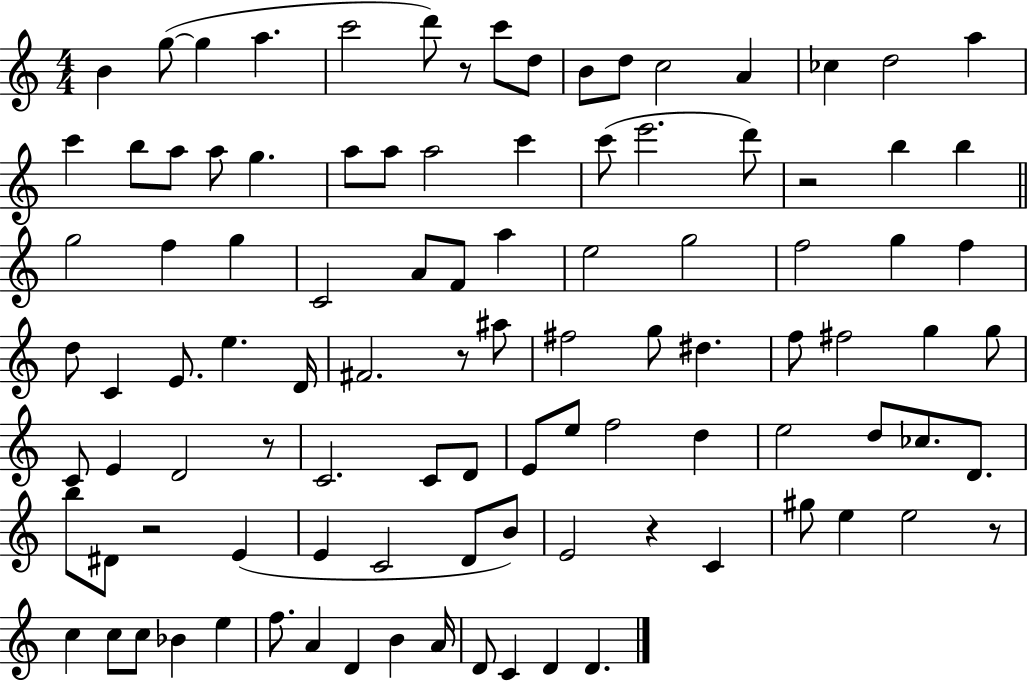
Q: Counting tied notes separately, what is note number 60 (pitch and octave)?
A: C4